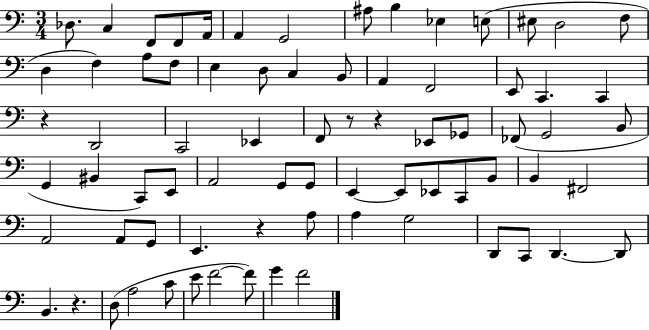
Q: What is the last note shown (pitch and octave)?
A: F4